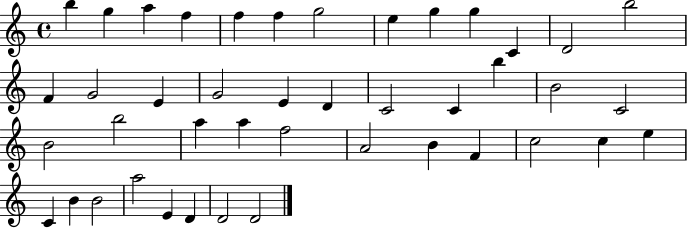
{
  \clef treble
  \time 4/4
  \defaultTimeSignature
  \key c \major
  b''4 g''4 a''4 f''4 | f''4 f''4 g''2 | e''4 g''4 g''4 c'4 | d'2 b''2 | \break f'4 g'2 e'4 | g'2 e'4 d'4 | c'2 c'4 b''4 | b'2 c'2 | \break b'2 b''2 | a''4 a''4 f''2 | a'2 b'4 f'4 | c''2 c''4 e''4 | \break c'4 b'4 b'2 | a''2 e'4 d'4 | d'2 d'2 | \bar "|."
}